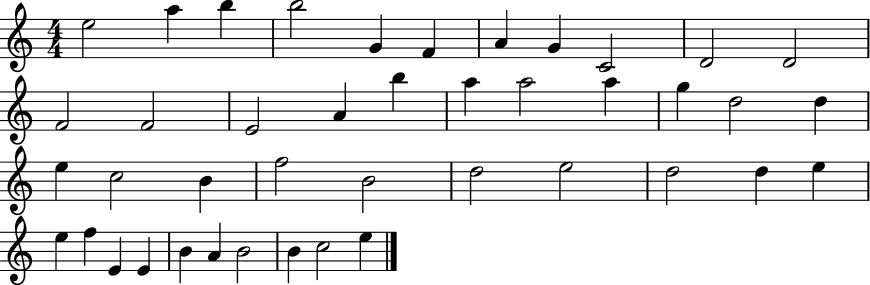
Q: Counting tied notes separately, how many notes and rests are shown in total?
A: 42